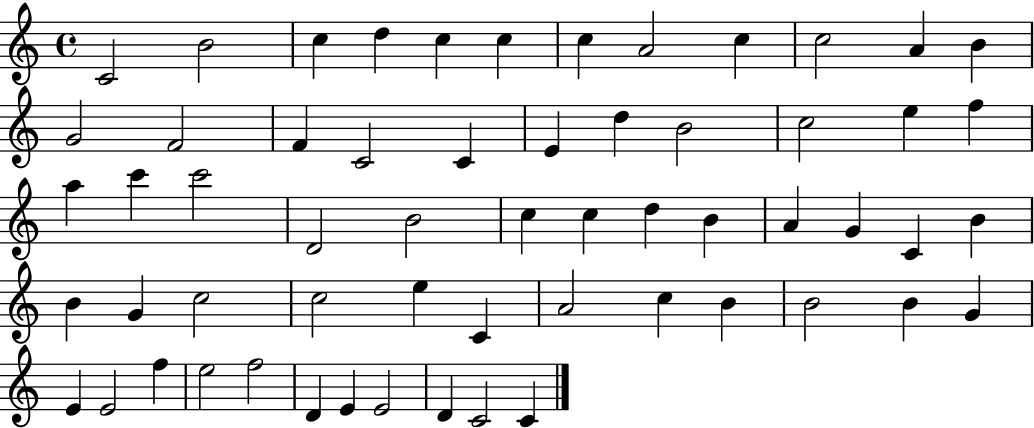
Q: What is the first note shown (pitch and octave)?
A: C4